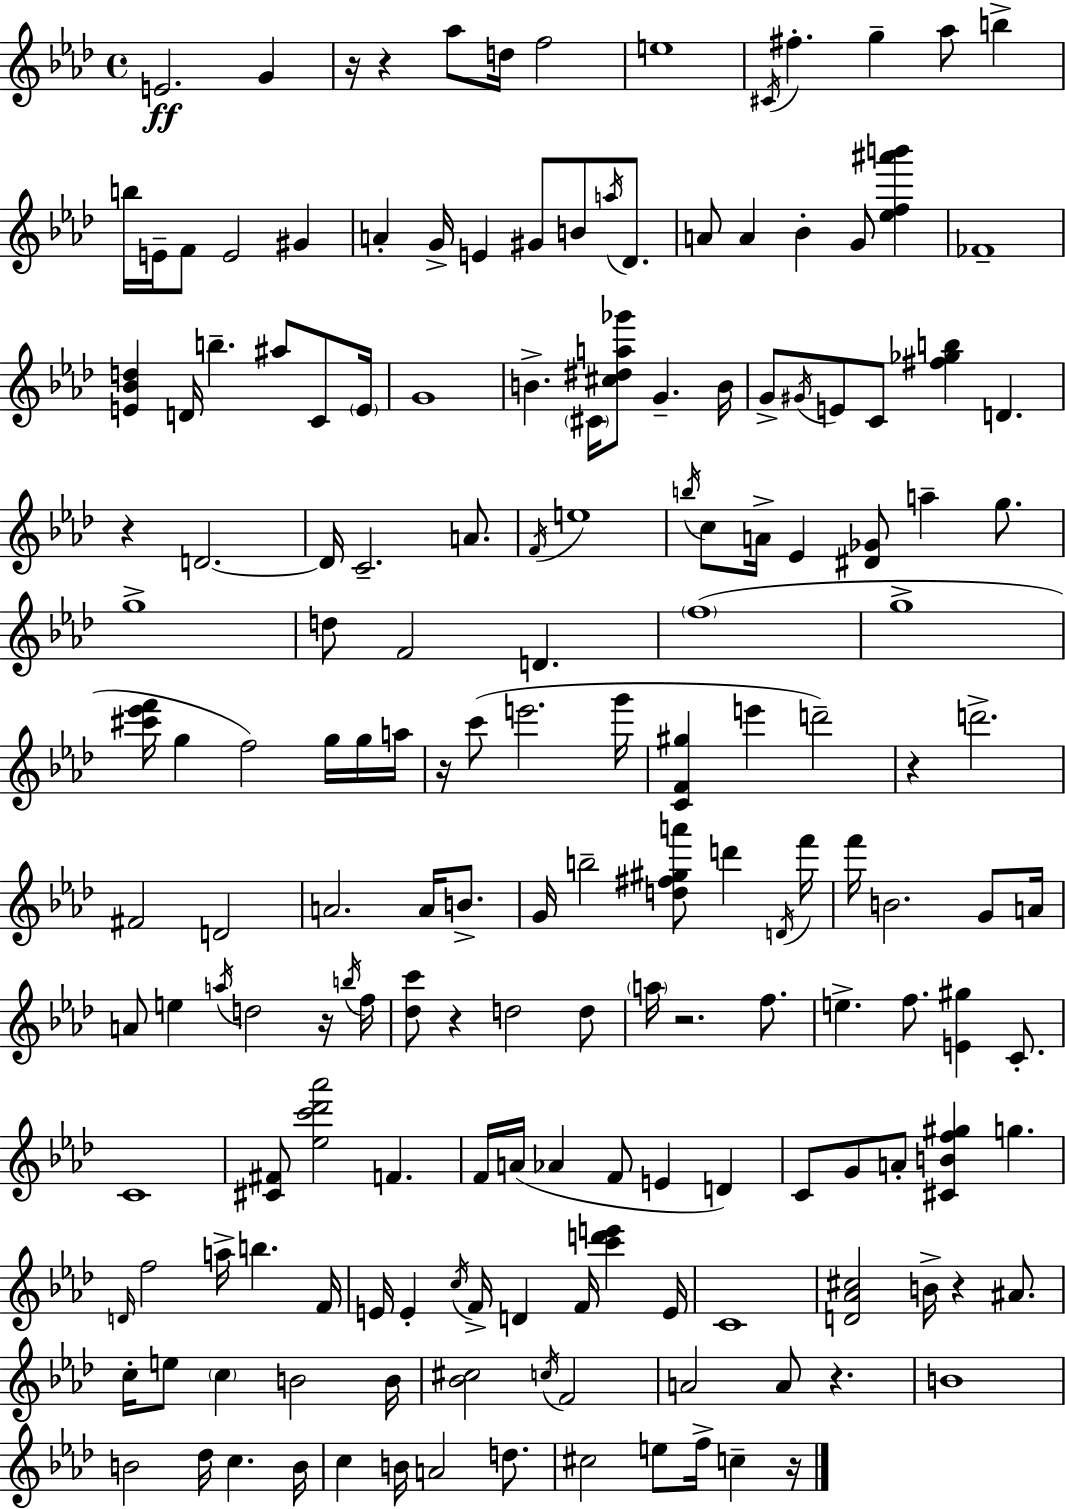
E4/h. G4/q R/s R/q Ab5/e D5/s F5/h E5/w {C#4/s} F#5/q. G5/q Ab5/e B5/q B5/s E4/s F4/e E4/h G#4/q A4/q G4/s E4/q G#4/e B4/e {A5/s} Db4/e. A4/e A4/q Bb4/q G4/e [Eb5,F5,A#6,B6]/q Fb4/w [E4,Bb4,D5]/q D4/s B5/q. A#5/e C4/e E4/s G4/w B4/q. C#4/s [C#5,D#5,A5,Gb6]/e G4/q. B4/s G4/e {G#4/s} E4/e C4/e [F#5,Gb5,B5]/q D4/q. R/q D4/h. D4/s C4/h. A4/e. {F4/s} E5/w {B5/s} C5/e A4/s Eb4/q [D#4,Gb4]/e A5/q G5/e. G5/w D5/e F4/h D4/q. F5/w G5/w [C#6,Eb6,F6]/s G5/q F5/h G5/s G5/s A5/s R/s C6/e E6/h. G6/s [C4,F4,G#5]/q E6/q D6/h R/q D6/h. F#4/h D4/h A4/h. A4/s B4/e. G4/s B5/h [D5,F#5,G#5,A6]/e D6/q {D4/s} F6/s F6/s B4/h. G4/e A4/s A4/e E5/q {A5/s} D5/h R/s {B5/s} F5/s [Db5,C6]/e R/q D5/h D5/e A5/s R/h. F5/e. E5/q. F5/e. [E4,G#5]/q C4/e. C4/w [C#4,F#4]/e [Eb5,C6,Db6,Ab6]/h F4/q. F4/s A4/s Ab4/q F4/e E4/q D4/q C4/e G4/e A4/e [C#4,B4,F5,G#5]/q G5/q. {D4/s} F5/h A5/s B5/q. F4/s E4/s E4/q {C5/s} F4/s D4/q F4/s [C6,D6,E6]/q E4/s C4/w [D4,Ab4,C#5]/h B4/s R/q A#4/e. C5/s E5/e C5/q B4/h B4/s [Bb4,C#5]/h {C5/s} F4/h A4/h A4/e R/q. B4/w B4/h Db5/s C5/q. B4/s C5/q B4/s A4/h D5/e. C#5/h E5/e F5/s C5/q R/s